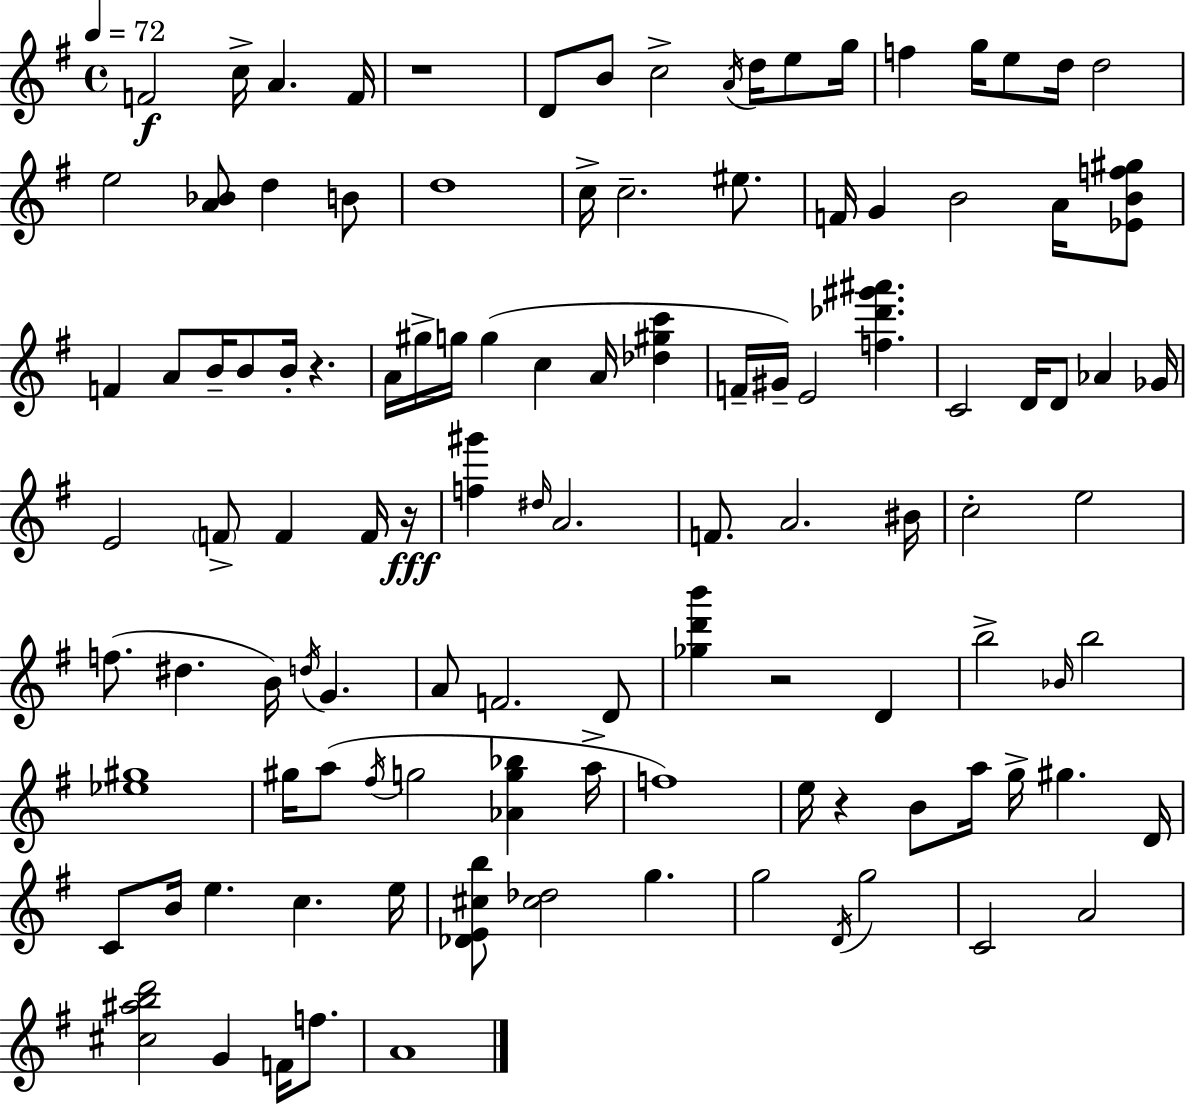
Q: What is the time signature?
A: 4/4